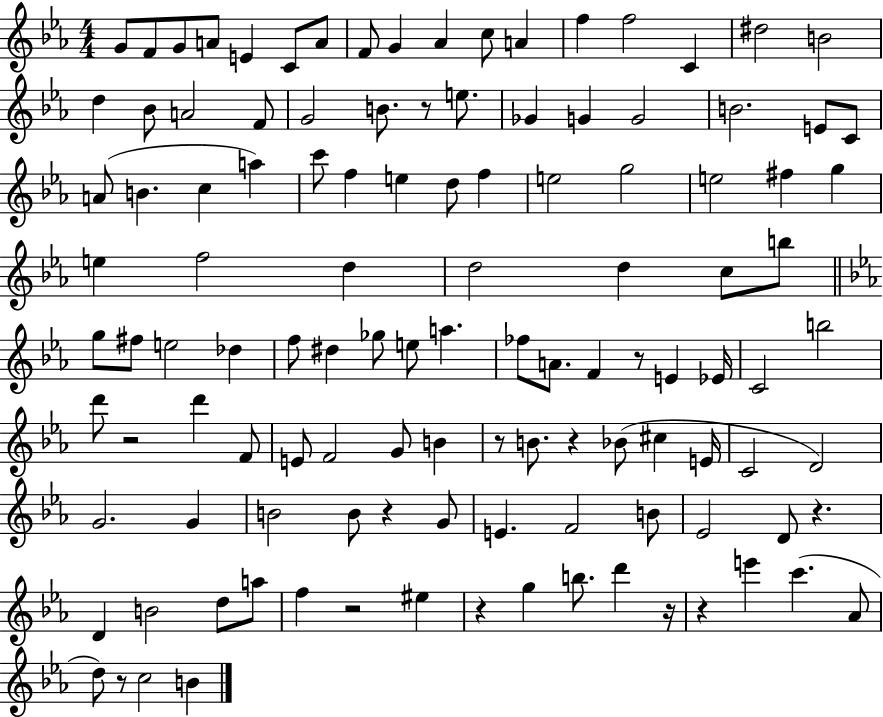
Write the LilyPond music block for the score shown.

{
  \clef treble
  \numericTimeSignature
  \time 4/4
  \key ees \major
  g'8 f'8 g'8 a'8 e'4 c'8 a'8 | f'8 g'4 aes'4 c''8 a'4 | f''4 f''2 c'4 | dis''2 b'2 | \break d''4 bes'8 a'2 f'8 | g'2 b'8. r8 e''8. | ges'4 g'4 g'2 | b'2. e'8 c'8 | \break a'8( b'4. c''4 a''4) | c'''8 f''4 e''4 d''8 f''4 | e''2 g''2 | e''2 fis''4 g''4 | \break e''4 f''2 d''4 | d''2 d''4 c''8 b''8 | \bar "||" \break \key ees \major g''8 fis''8 e''2 des''4 | f''8 dis''4 ges''8 e''8 a''4. | fes''8 a'8. f'4 r8 e'4 ees'16 | c'2 b''2 | \break d'''8 r2 d'''4 f'8 | e'8 f'2 g'8 b'4 | r8 b'8. r4 bes'8( cis''4 e'16 | c'2 d'2) | \break g'2. g'4 | b'2 b'8 r4 g'8 | e'4. f'2 b'8 | ees'2 d'8 r4. | \break d'4 b'2 d''8 a''8 | f''4 r2 eis''4 | r4 g''4 b''8. d'''4 r16 | r4 e'''4 c'''4.( aes'8 | \break d''8) r8 c''2 b'4 | \bar "|."
}